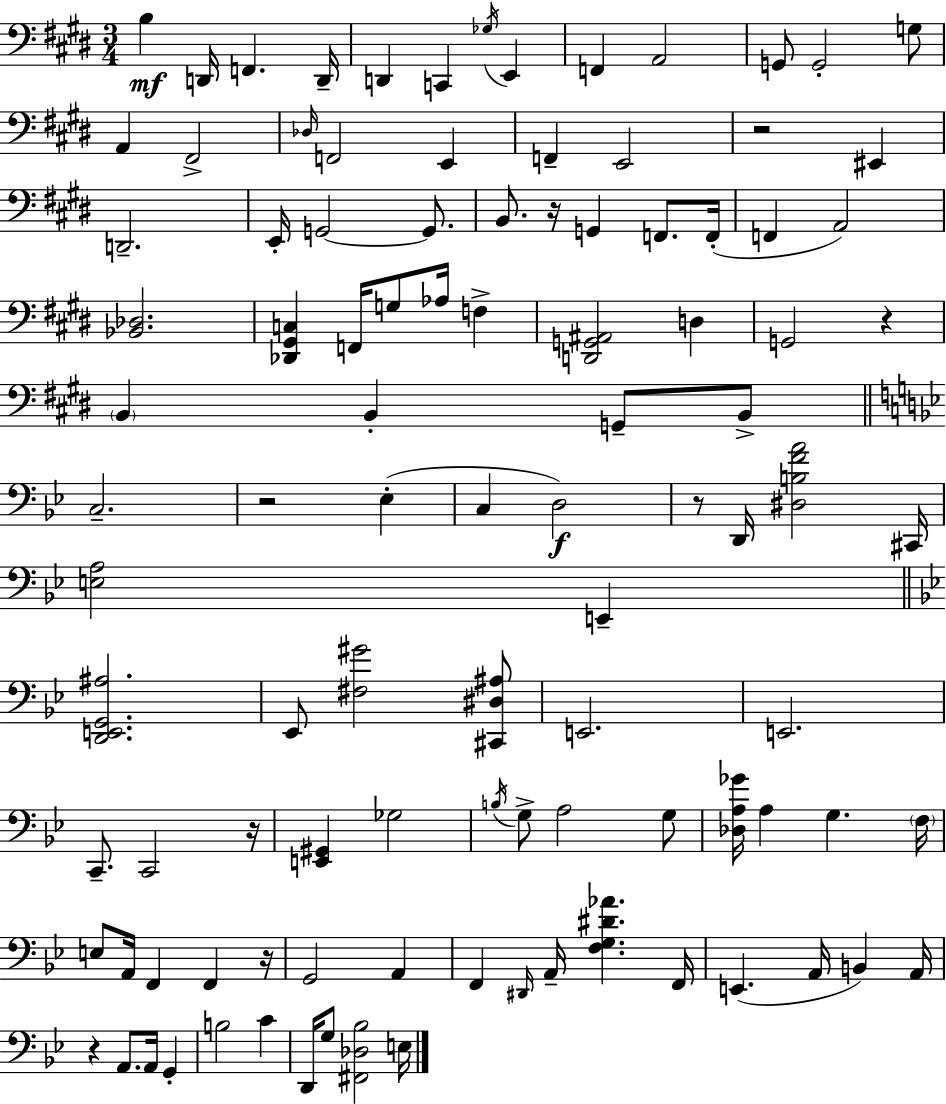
{
  \clef bass
  \numericTimeSignature
  \time 3/4
  \key e \major
  b4\mf d,16 f,4. d,16-- | d,4 c,4 \acciaccatura { ges16 } e,4 | f,4 a,2 | g,8 g,2-. g8 | \break a,4 fis,2-> | \grace { des16 } f,2 e,4 | f,4-- e,2 | r2 eis,4 | \break d,2.-- | e,16-. g,2~ g,8. | b,8. r16 g,4 f,8. f,16-.( | f,4 a,2) | \break <bes, des>2. | <des, gis, c>4 f,16 g8 aes16 f4-> | <d, g, ais,>2 d4 | g,2 r4 | \break \parenthesize b,4 b,4-. g,8-- b,8-> | \bar "||" \break \key bes \major c2.-- | r2 ees4-.( | c4 d2\f) | r8 d,16 <dis b f' a'>2 cis,16 | \break <e a>2 e,4-- | \bar "||" \break \key g \minor <d, e, g, ais>2. | ees,8 <fis gis'>2 <cis, dis ais>8 | e,2. | e,2. | \break c,8.-- c,2 r16 | <e, gis,>4 ges2 | \acciaccatura { b16 } g8-> a2 g8 | <des a ges'>16 a4 g4. \parenthesize f16 | \break e8 a,16 f,4 f,4 r16 | g,2 a,4 | f,4 \grace { dis,16 } a,16-- <f g dis' aes'>4. f,16 | e,4.( a,16 b,4) a,16 | \break r4 a,8. a,16 g,4-. | b2 c'4 | d,16 g8 <fis, des bes>2 e16 | \bar "|."
}